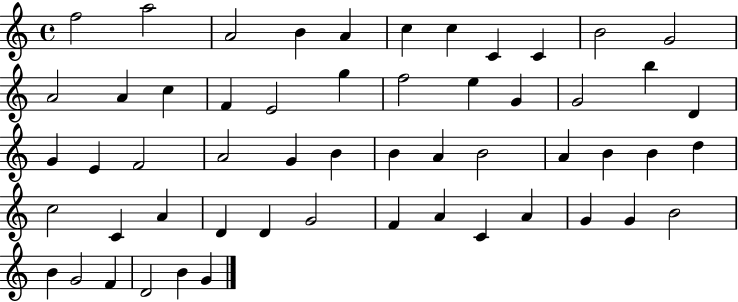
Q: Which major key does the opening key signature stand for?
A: C major